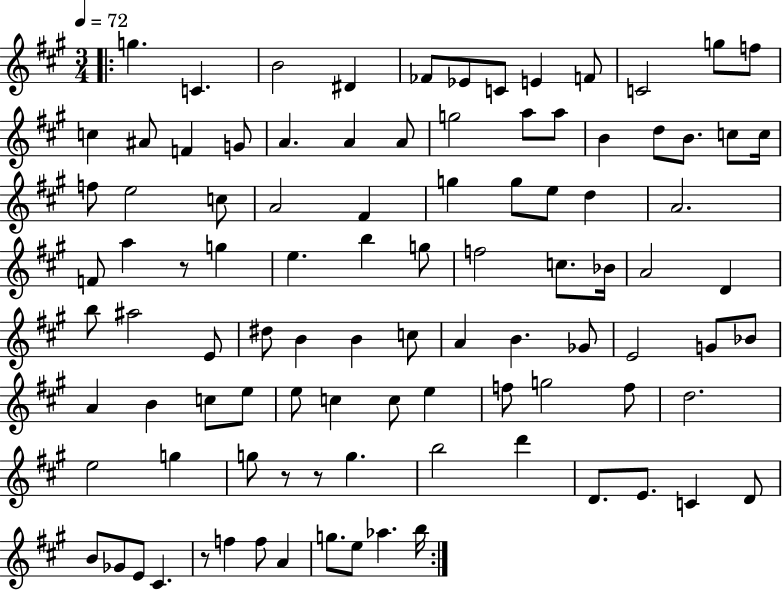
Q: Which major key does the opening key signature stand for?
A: A major